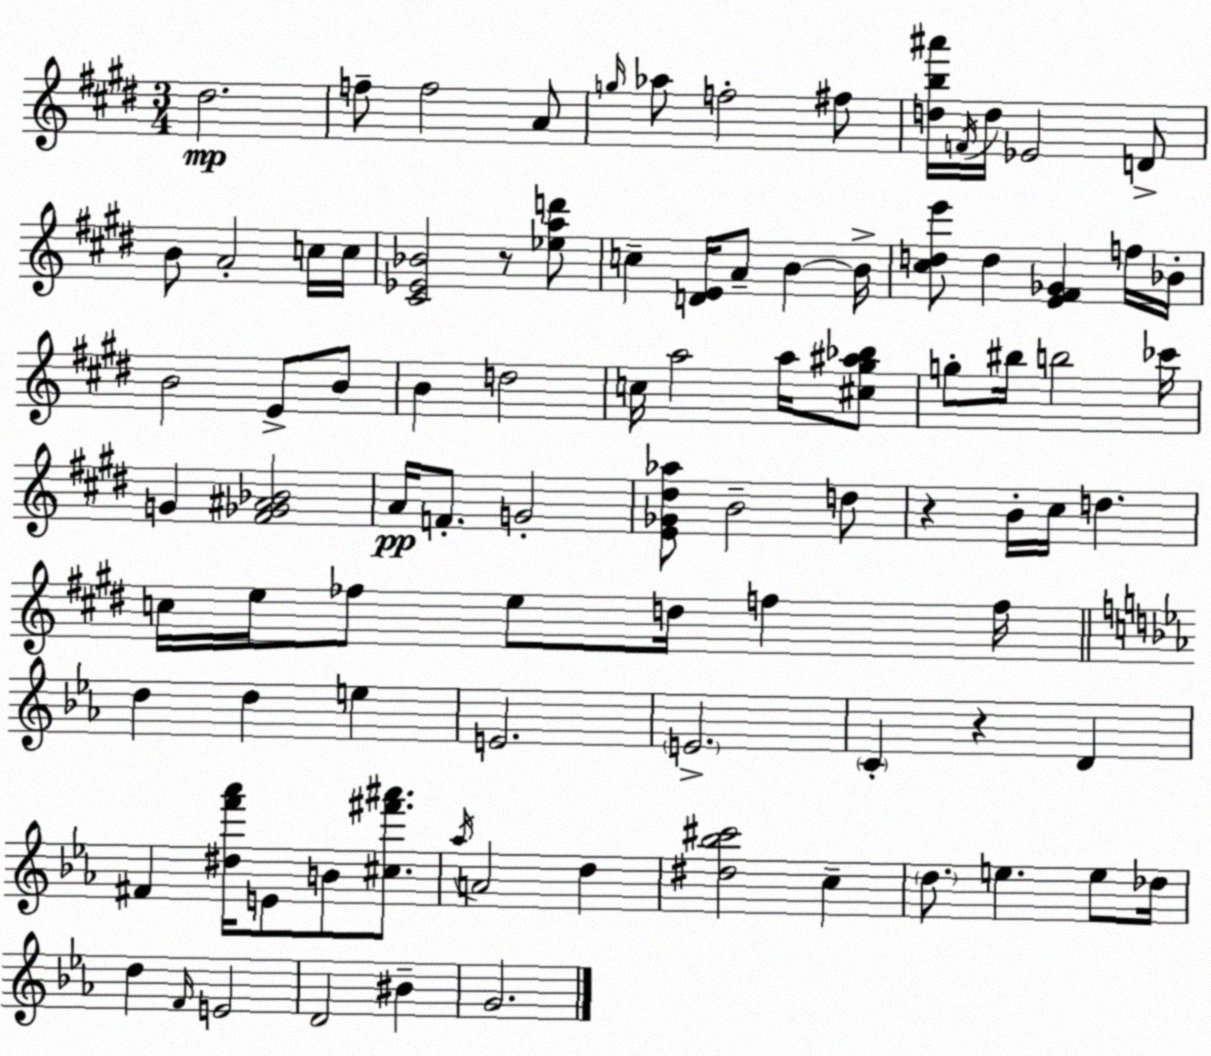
X:1
T:
M:3/4
L:1/8
K:E
!mp!d6 | !tenuto!=f =f4 A | {=g/2} _a .=f4 ^f | [=db^a']/2 {/=F/2} =d/2 _E4 !accent!=D |
B .A4 =c/2 =c/2 | [C_E_B]4 z [_ea=d'] | !tenuto!=c2 [=DE]/2 !tenuto!A B2- !accent!B/2 | [c=de'] =d2 [EF_G]2 =f/2 ._B/2 |
B4 !accent!E B | B2 =d4 | =c/2 a4 a/2 [^cg^a_b] | .=g ^b/2 =b4 _c'/2 |
=G2 [F_G^A_B]4 | !pp!A/2 .=F3/2 .=G4 | [E_Gd_a] !tenuto!B4 =d | z2 .B/2 c/2 =d3 |
=c/2 e/2 _f e =d/2 =f2 =f/2 ||
K:Cm
d2 d2 =e2 | =E6 | !accent!=E6 | .C2 z2 D2 |
^F2 [^d=f'a']/2 =E =B [^c^f'^a']3/2 | {/a/2} =A4 d2 | [^db^c']4 !tenuto!=c2 | d3/2 =e3 =e _d/2 |
d2 {F/2} =E4 | D4 !tenuto!^B2 | G6 |]